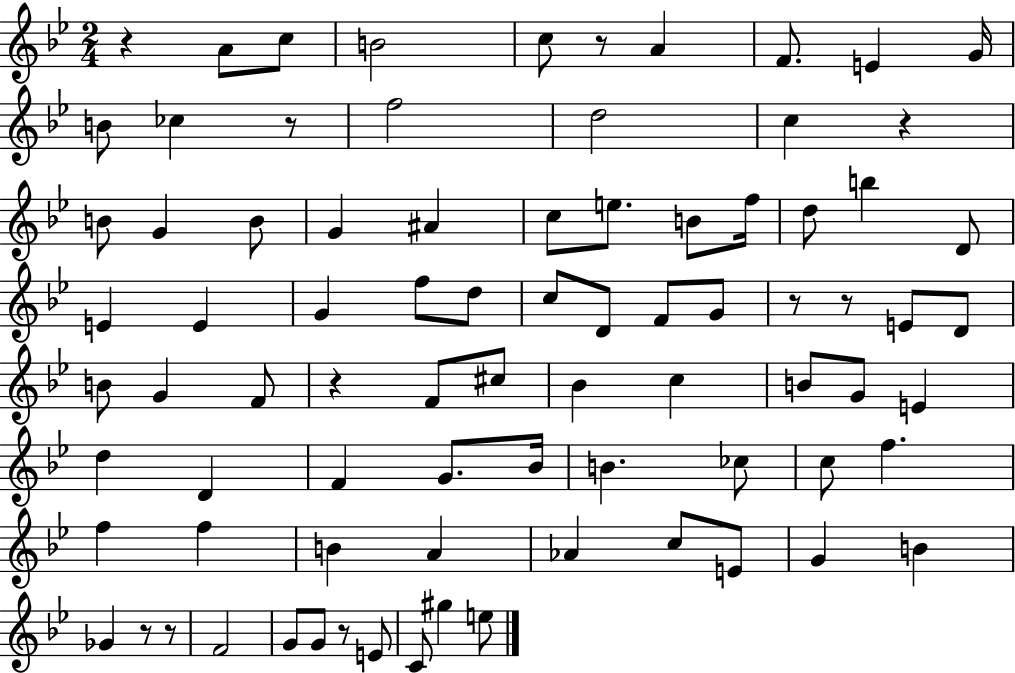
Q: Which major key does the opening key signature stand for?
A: Bb major